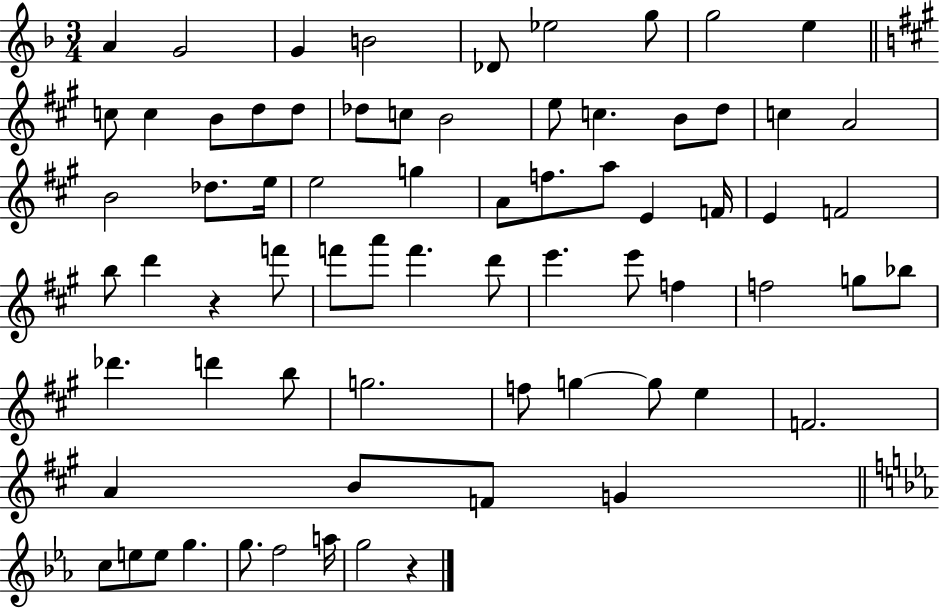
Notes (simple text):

A4/q G4/h G4/q B4/h Db4/e Eb5/h G5/e G5/h E5/q C5/e C5/q B4/e D5/e D5/e Db5/e C5/e B4/h E5/e C5/q. B4/e D5/e C5/q A4/h B4/h Db5/e. E5/s E5/h G5/q A4/e F5/e. A5/e E4/q F4/s E4/q F4/h B5/e D6/q R/q F6/e F6/e A6/e F6/q. D6/e E6/q. E6/e F5/q F5/h G5/e Bb5/e Db6/q. D6/q B5/e G5/h. F5/e G5/q G5/e E5/q F4/h. A4/q B4/e F4/e G4/q C5/e E5/e E5/e G5/q. G5/e. F5/h A5/s G5/h R/q